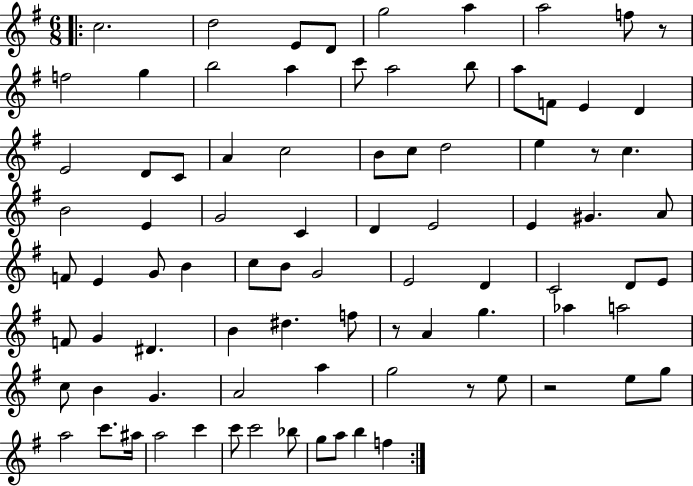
C5/h. D5/h E4/e D4/e G5/h A5/q A5/h F5/e R/e F5/h G5/q B5/h A5/q C6/e A5/h B5/e A5/e F4/e E4/q D4/q E4/h D4/e C4/e A4/q C5/h B4/e C5/e D5/h E5/q R/e C5/q. B4/h E4/q G4/h C4/q D4/q E4/h E4/q G#4/q. A4/e F4/e E4/q G4/e B4/q C5/e B4/e G4/h E4/h D4/q C4/h D4/e E4/e F4/e G4/q D#4/q. B4/q D#5/q. F5/e R/e A4/q G5/q. Ab5/q A5/h C5/e B4/q G4/q. A4/h A5/q G5/h R/e E5/e R/h E5/e G5/e A5/h C6/e. A#5/s A5/h C6/q C6/e C6/h Bb5/e G5/e A5/e B5/q F5/q